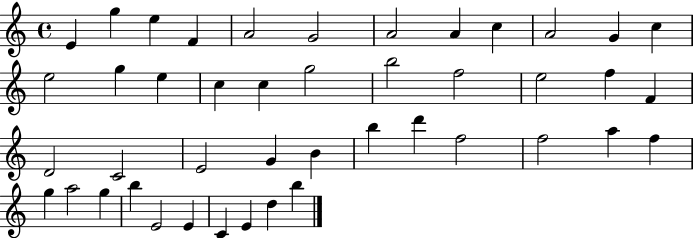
{
  \clef treble
  \time 4/4
  \defaultTimeSignature
  \key c \major
  e'4 g''4 e''4 f'4 | a'2 g'2 | a'2 a'4 c''4 | a'2 g'4 c''4 | \break e''2 g''4 e''4 | c''4 c''4 g''2 | b''2 f''2 | e''2 f''4 f'4 | \break d'2 c'2 | e'2 g'4 b'4 | b''4 d'''4 f''2 | f''2 a''4 f''4 | \break g''4 a''2 g''4 | b''4 e'2 e'4 | c'4 e'4 d''4 b''4 | \bar "|."
}